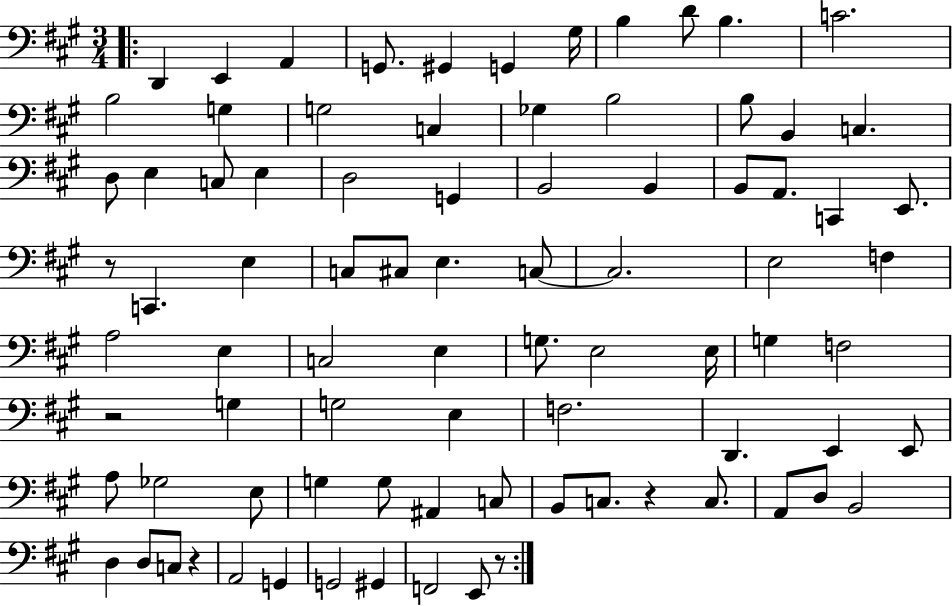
{
  \clef bass
  \numericTimeSignature
  \time 3/4
  \key a \major
  \repeat volta 2 { \bar ".|:" d,4 e,4 a,4 | g,8. gis,4 g,4 gis16 | b4 d'8 b4. | c'2. | \break b2 g4 | g2 c4 | ges4 b2 | b8 b,4 c4. | \break d8 e4 c8 e4 | d2 g,4 | b,2 b,4 | b,8 a,8. c,4 e,8. | \break r8 c,4. e4 | c8 cis8 e4. c8~ | c2. | e2 f4 | \break a2 e4 | c2 e4 | g8. e2 e16 | g4 f2 | \break r2 g4 | g2 e4 | f2. | d,4. e,4 e,8 | \break a8 ges2 e8 | g4 g8 ais,4 c8 | b,8 c8. r4 c8. | a,8 d8 b,2 | \break d4 d8 c8 r4 | a,2 g,4 | g,2 gis,4 | f,2 e,8 r8 | \break }
}